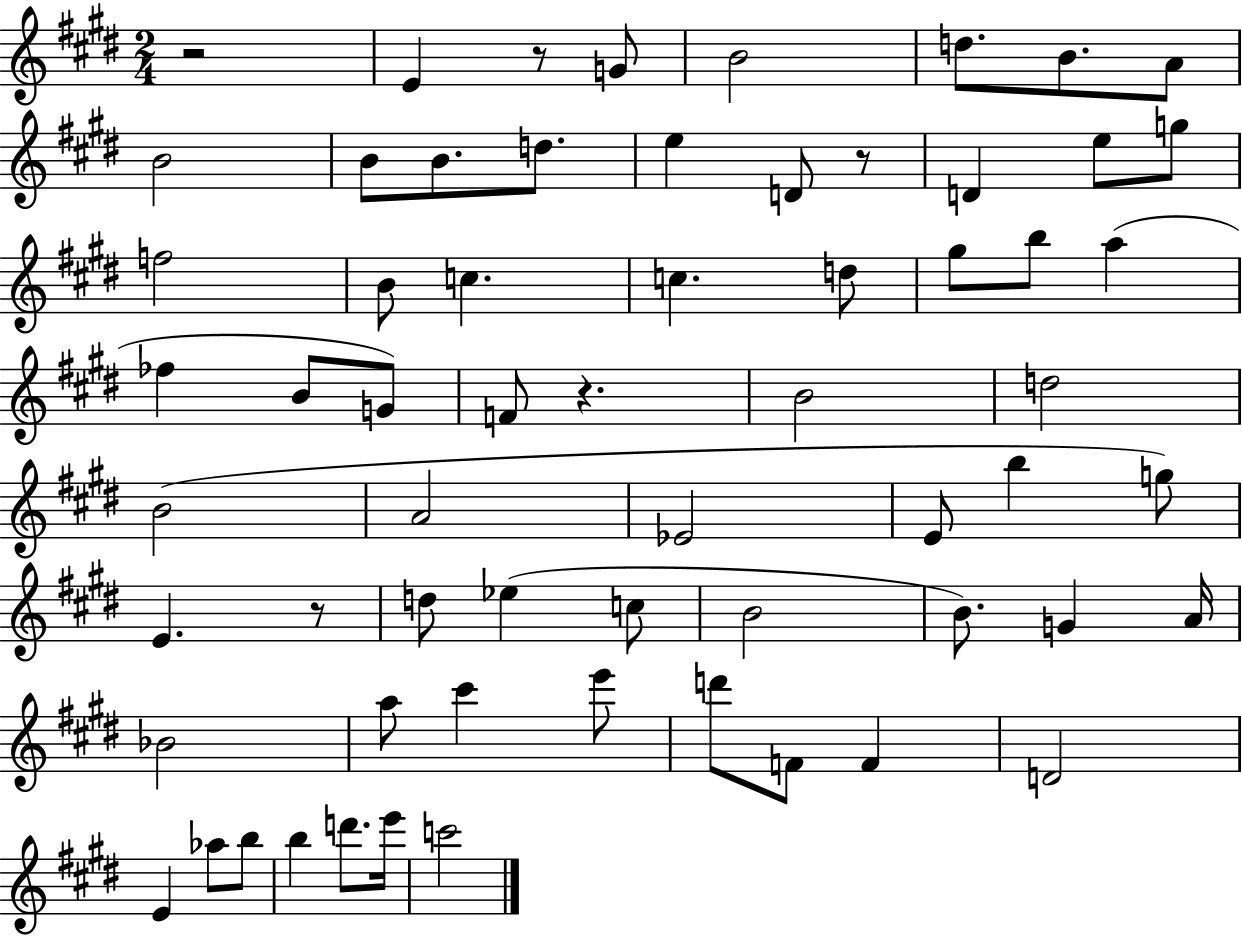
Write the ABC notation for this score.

X:1
T:
M:2/4
L:1/8
K:E
z4 | E2 z =G | B4 | =d3/2 B3/2 A |
B4 | B B3/2 =d3/2 | e2 =D z | =D2 e =g |
=f4 | B =c3 | =c3 =d | g b (a2 |
_f2 B =G) | =F z3 | B4 | =d4 |
(B4 | A4 | _E4 | E b2 =g) |
E3 z | =d (_e2 =c | B4 | B3/2) =G2 A/2 |
_B4 | a c'2 e' | =d' =F =F2 | =D4 |
E2 _a b | b2 =d'3/2 e'/2 | =c'4 |]